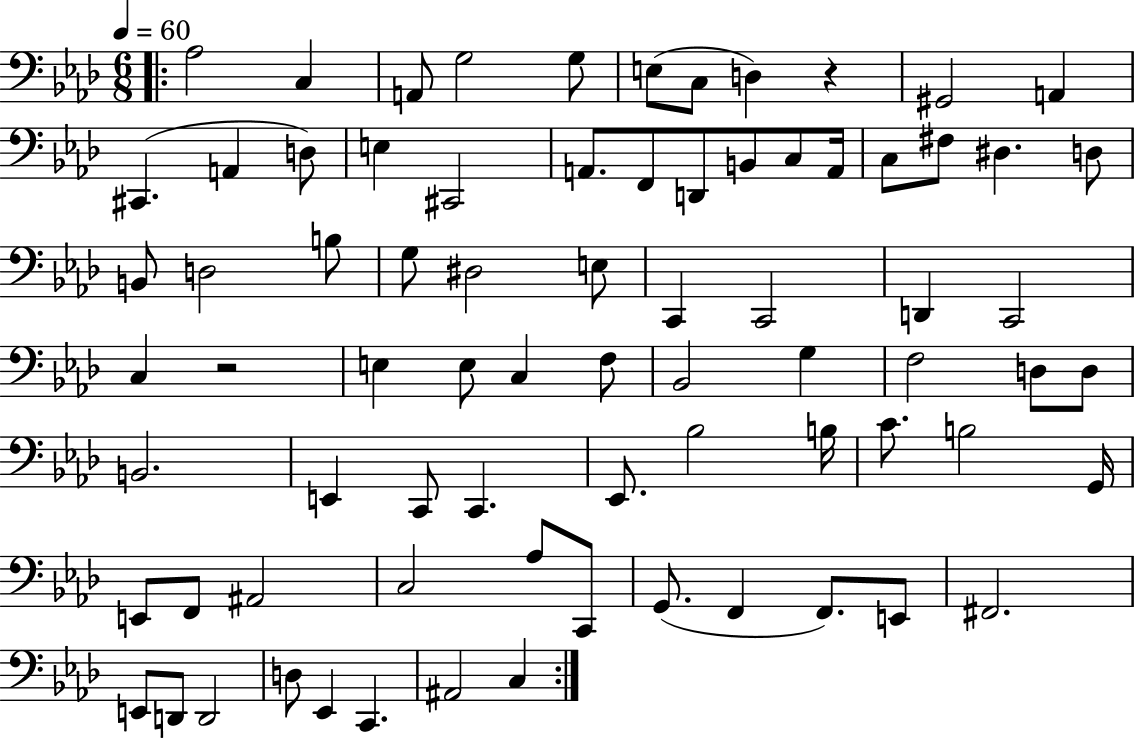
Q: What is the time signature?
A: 6/8